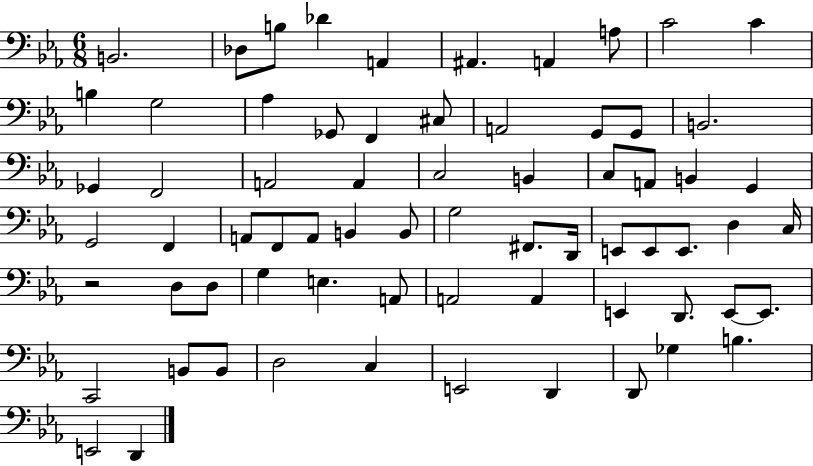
X:1
T:
M:6/8
L:1/8
K:Eb clef=bass
=B,,6 | _D, =B, _D2 =A,,2 | ^A,,3 =A,,2 =A, | C4 C2 |
=B,2 G,4 | A,2 _G,, F,,2 ^C, | =A,,4 G,, G,, | =B,,6 |
_G,,2 F,,4 | =A,,4 =A,,2 | C,4 =B,,2 | C, =A,, =B,,2 G,,2 |
G,,4 F,,2 | =A,, F,, =A,, =B,,2 =B,, | G,4 ^F,,3/2 D,,/2 | =E,, =E,, =E,,3/2 D,2 C,/2 |
z4 D, D, | G,2 =E,3 =A,, | =A,,4 =A,,2 | =E,,2 D,,3/2 =E,,- =E,,3/2 |
C,,4 =B,, =B,, | D,4 C,2 | =E,,4 D,,2 | D,, _G,2 =B,3 |
=E,,4 D,,2 |]